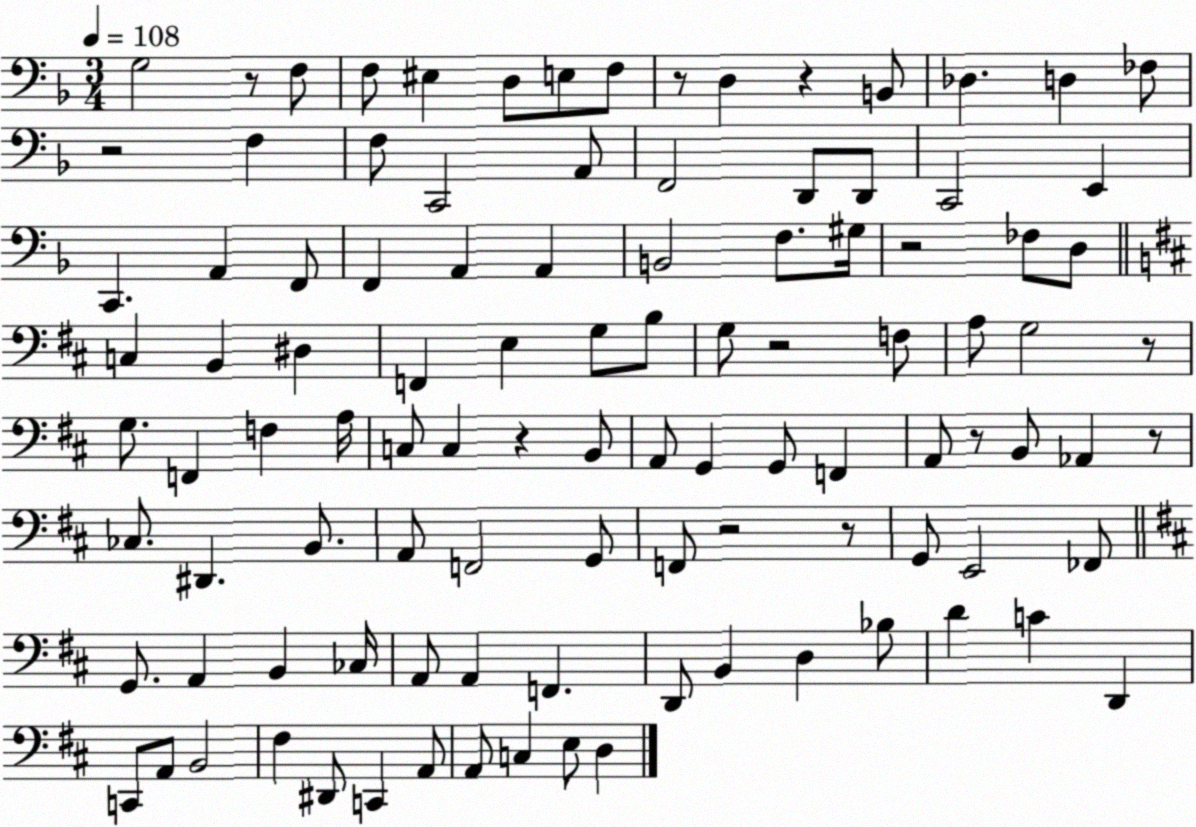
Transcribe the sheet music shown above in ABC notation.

X:1
T:
M:3/4
L:1/8
Q:1/4=108
K:F clef=bass
G,4 z F, | F, ^E,2 D, =E, F, | z D,2 z2 =B,, | _D,3 =D,2 _F, |
z4 F,2 | F, C,,4 A,, | F,,4 D,, D,, | C,,4 E,,2 |
C,,3 A,,2 F,, | F,,2 A,,2 A,,2 | =B,,4 F,3/2 ^G,/2 | z4 _F, D, ||
K:D clef=bass
=C,2 B,,2 ^D,2 | =F,,2 E,2 G, B, | G, z4 =F, | A, G,4 z |
G,3/2 =F,,2 =F,2 A,/2 | =C, =C,2 z2 B,, | A,, G,,2 G,, =F,,2 | A,, z B,, _A,,2 z |
_C,3/2 ^D,,3 B,,3/2 | A,, =F,,4 G,, | =F,, z4 z | G,, E,,4 _F,, ||
K:D clef=bass
G,,3/2 A,,2 B,,2 _C,/2 | A,, A,,2 =F,,3 | D,, B,,2 D,2 _B, | D2 =C2 D,,2 |
=C,, A,, B,,4 | F,2 ^D,, =C,,2 A,, | A,, =C,2 E, D,2 |]